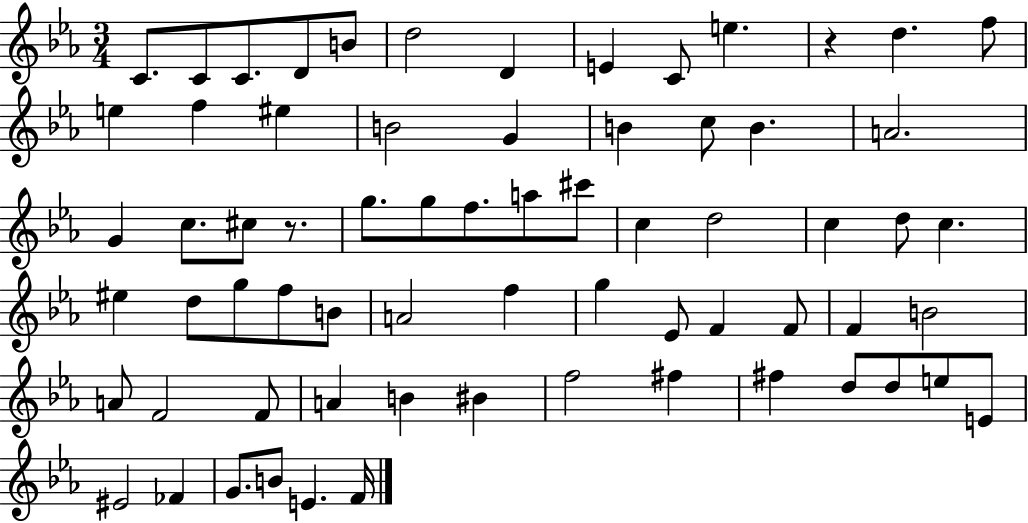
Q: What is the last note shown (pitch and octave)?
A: F4